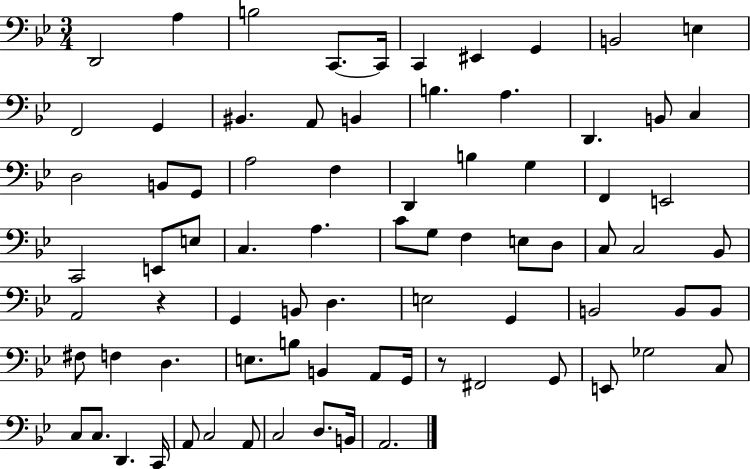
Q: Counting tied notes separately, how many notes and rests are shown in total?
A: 78